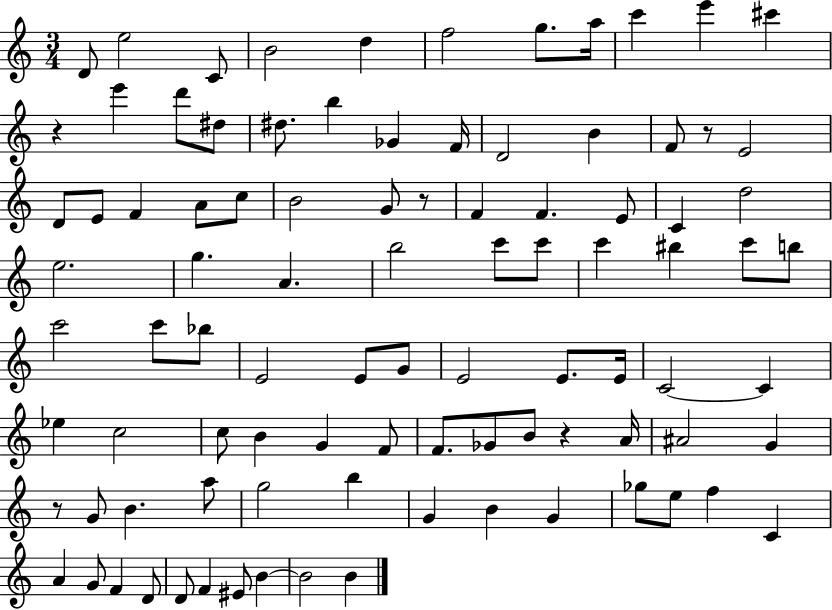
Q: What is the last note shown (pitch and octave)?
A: B4